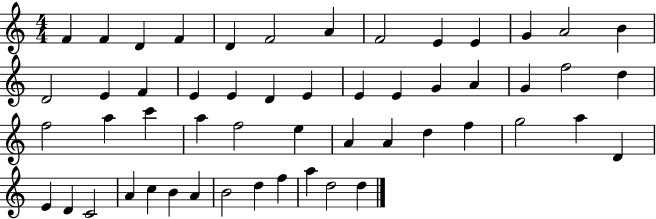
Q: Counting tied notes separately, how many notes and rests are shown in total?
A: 53